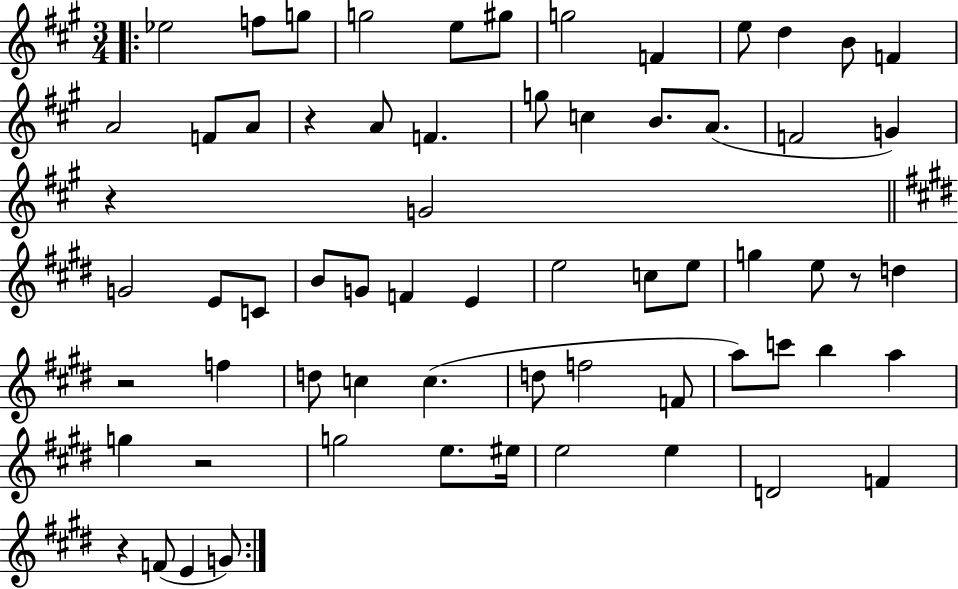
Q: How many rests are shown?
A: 6